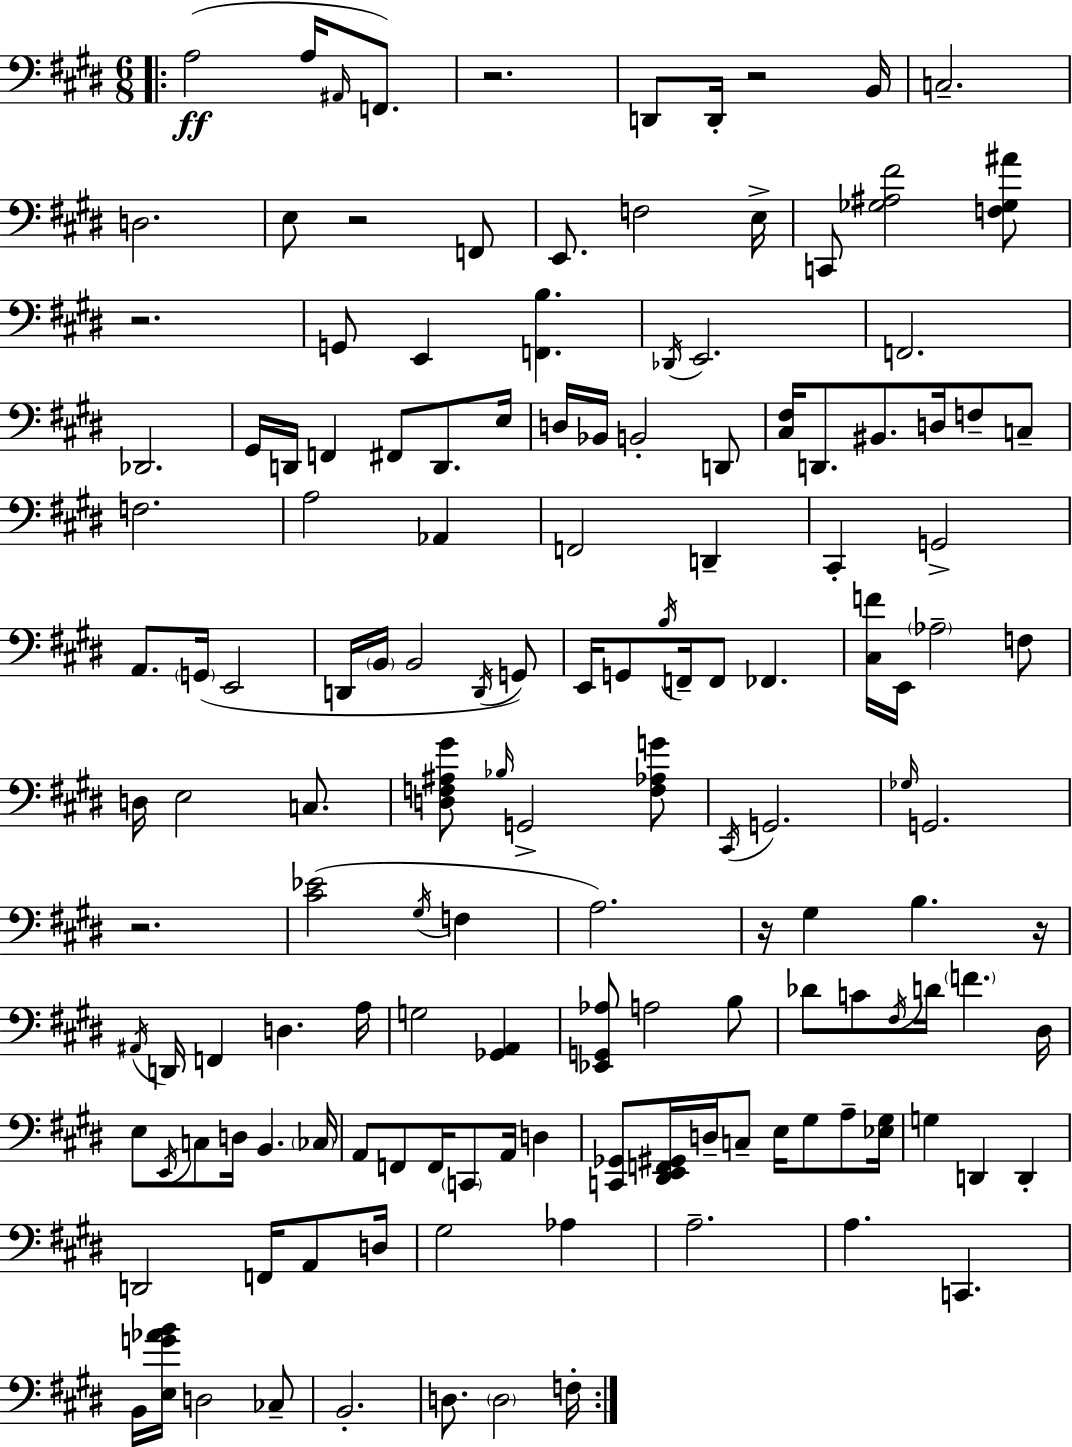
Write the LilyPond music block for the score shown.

{
  \clef bass
  \numericTimeSignature
  \time 6/8
  \key e \major
  \repeat volta 2 { \bar ".|:" a2(\ff a16 \grace { ais,16 } f,8.) | r2. | d,8 d,16-. r2 b,16 | c2.-- | \break d2. | e8 r2 f,8 | e,8. f2 e16-> | c,8 <ges ais fis'>2 <f ges ais'>8 | \break r2. | g,8 e,4 <f, b>4. | \acciaccatura { des,16 } e,2. | f,2. | \break des,2. | gis,16 d,16 f,4 fis,8 d,8. e16 | d16 bes,16 b,2-. d,8 | <cis fis>16 d,8. bis,8. d16 f8-- c8-- | \break f2. | a2 aes,4 | f,2 d,4-- | cis,4-. g,2-> | \break a,8. \parenthesize g,16( e,2 | d,16 \parenthesize b,16 b,2 \acciaccatura { d,16 }) g,8 | e,16 g,8 \acciaccatura { b16 } f,16-- f,8 fes,4. | <cis f'>16 e,16 \parenthesize aes2-- f8 | \break d16 e2 c8. | <d f ais gis'>8 \grace { bes16 } g,2-> <f aes g'>8 | \acciaccatura { cis,16 } g,2. | \grace { ges16 } g,2. | \break r2. | <cis' ees'>2( \acciaccatura { gis16 } f4 | a2.) | r16 gis4 b4. r16 | \break \acciaccatura { ais,16 } d,16 f,4 d4. a16 | g2 <ges, a,>4 | <ees, g, aes>8 a2 b8 | des'8 c'8 \acciaccatura { fis16 } d'16 \parenthesize f'4. dis16 | \break e8 \acciaccatura { e,16 } c8 d16 b,4. \parenthesize ces16 | a,8 f,8 f,16 \parenthesize c,8 a,16 d4 | <c, ges,>8 <dis, e, f, gis,>16 d16-- c8-- e16 gis8 a8-- <ees gis>16 | g4 d,4 d,4-. | \break d,2 f,16 a,8 d16 | gis2 aes4 | a2.-- | a4. c,4. | \break b,16 <e g' aes' b'>16 d2 ces8-- | b,2.-. | d8. \parenthesize d2 f16-. | }
}